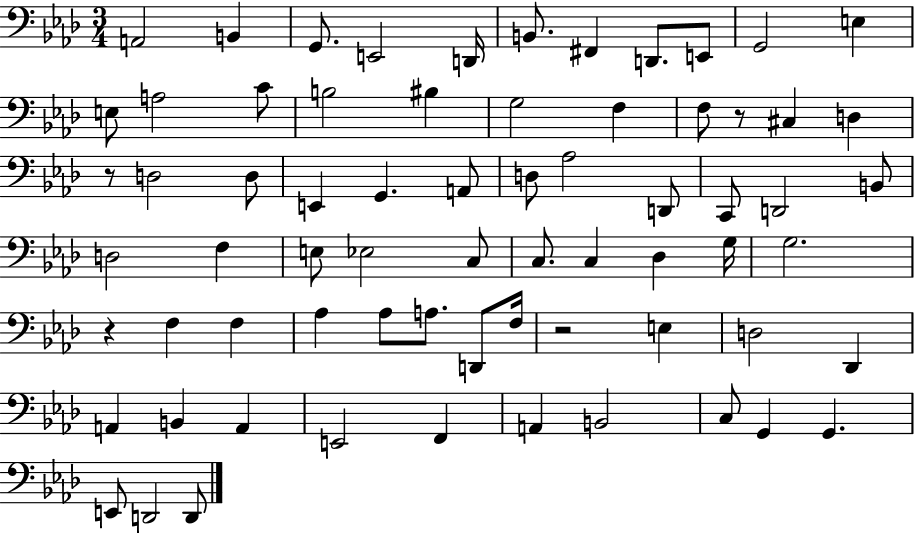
{
  \clef bass
  \numericTimeSignature
  \time 3/4
  \key aes \major
  a,2 b,4 | g,8. e,2 d,16 | b,8. fis,4 d,8. e,8 | g,2 e4 | \break e8 a2 c'8 | b2 bis4 | g2 f4 | f8 r8 cis4 d4 | \break r8 d2 d8 | e,4 g,4. a,8 | d8 aes2 d,8 | c,8 d,2 b,8 | \break d2 f4 | e8 ees2 c8 | c8. c4 des4 g16 | g2. | \break r4 f4 f4 | aes4 aes8 a8. d,8 f16 | r2 e4 | d2 des,4 | \break a,4 b,4 a,4 | e,2 f,4 | a,4 b,2 | c8 g,4 g,4. | \break e,8 d,2 d,8 | \bar "|."
}